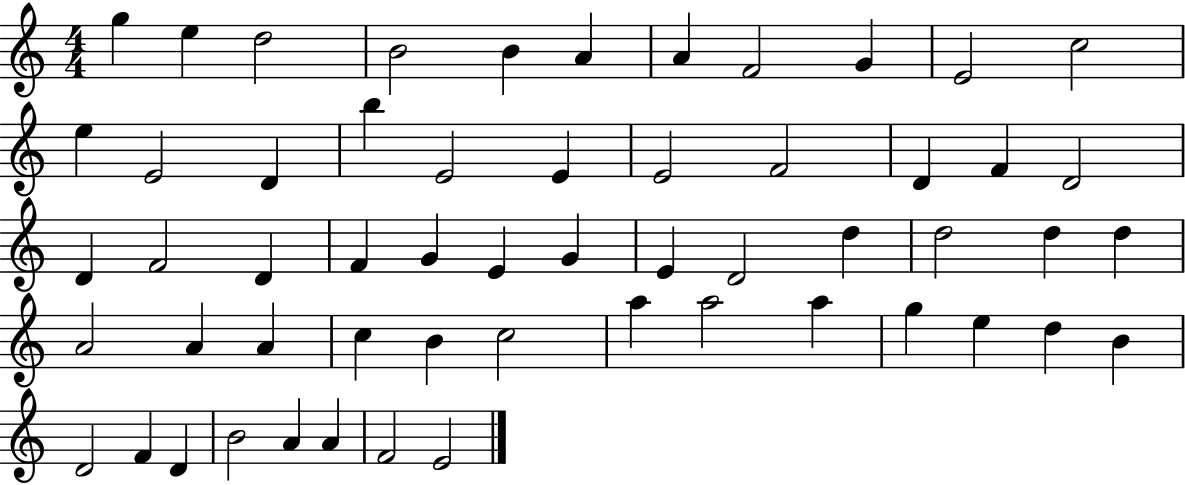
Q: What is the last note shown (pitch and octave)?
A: E4